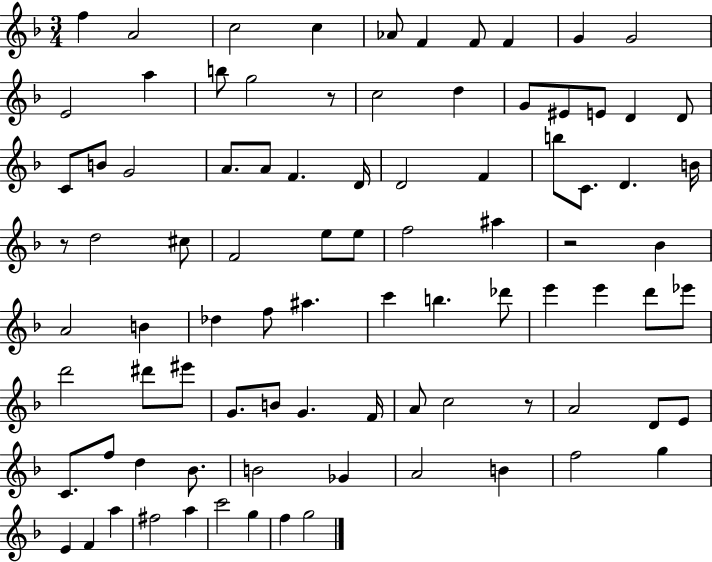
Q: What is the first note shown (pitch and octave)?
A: F5